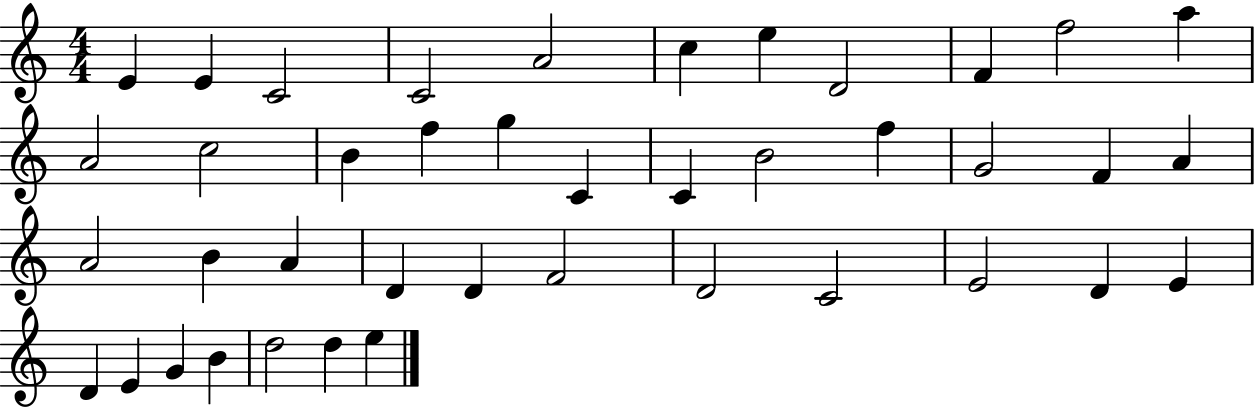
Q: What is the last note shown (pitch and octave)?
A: E5